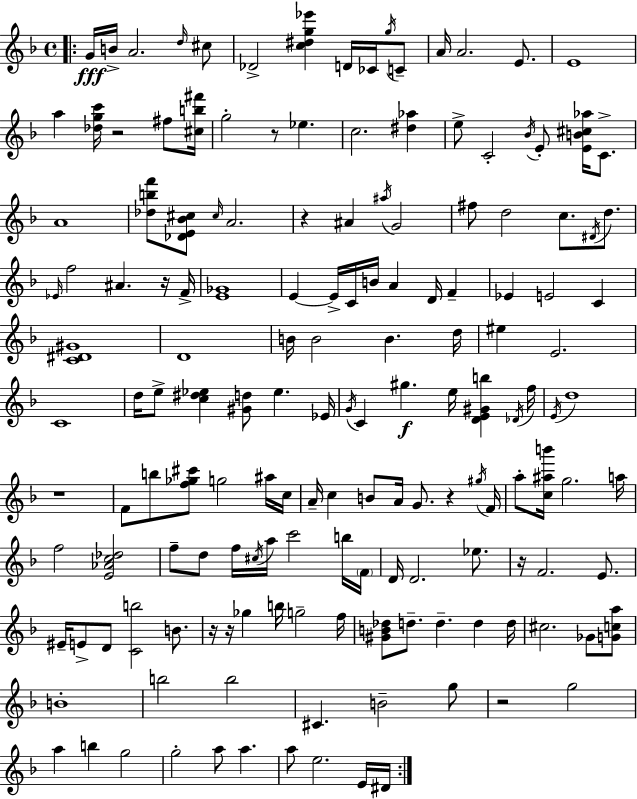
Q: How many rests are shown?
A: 10